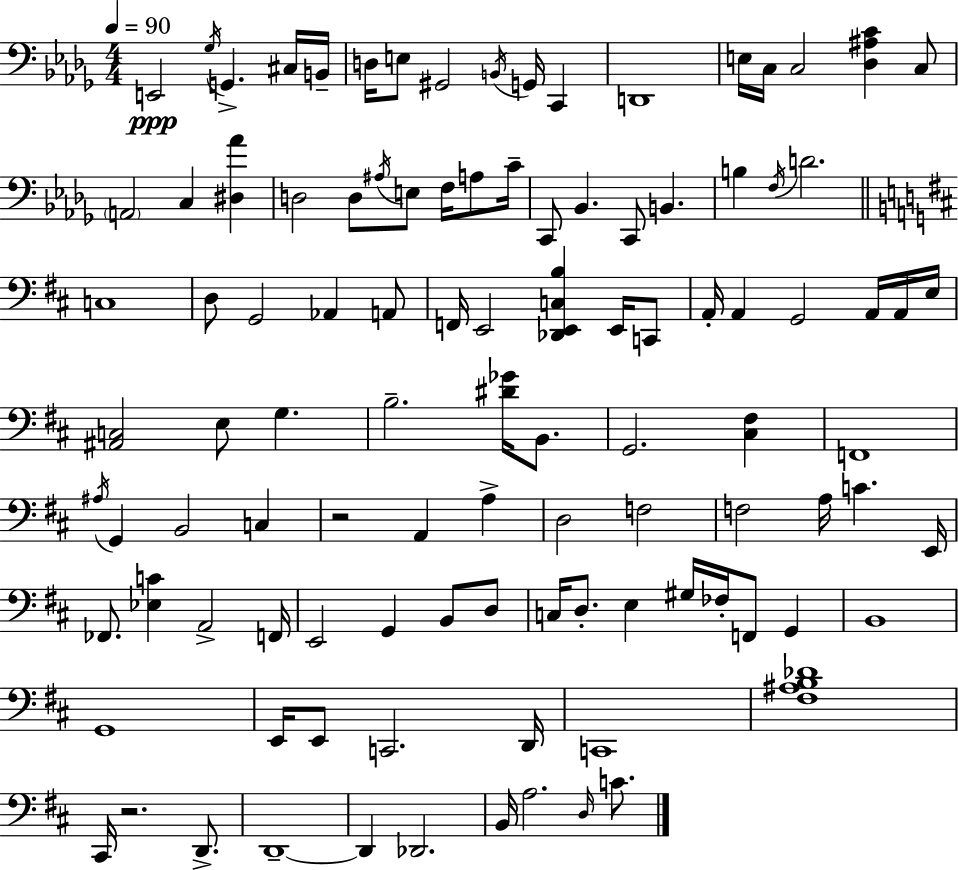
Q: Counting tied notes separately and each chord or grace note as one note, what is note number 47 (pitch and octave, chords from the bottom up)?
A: G2